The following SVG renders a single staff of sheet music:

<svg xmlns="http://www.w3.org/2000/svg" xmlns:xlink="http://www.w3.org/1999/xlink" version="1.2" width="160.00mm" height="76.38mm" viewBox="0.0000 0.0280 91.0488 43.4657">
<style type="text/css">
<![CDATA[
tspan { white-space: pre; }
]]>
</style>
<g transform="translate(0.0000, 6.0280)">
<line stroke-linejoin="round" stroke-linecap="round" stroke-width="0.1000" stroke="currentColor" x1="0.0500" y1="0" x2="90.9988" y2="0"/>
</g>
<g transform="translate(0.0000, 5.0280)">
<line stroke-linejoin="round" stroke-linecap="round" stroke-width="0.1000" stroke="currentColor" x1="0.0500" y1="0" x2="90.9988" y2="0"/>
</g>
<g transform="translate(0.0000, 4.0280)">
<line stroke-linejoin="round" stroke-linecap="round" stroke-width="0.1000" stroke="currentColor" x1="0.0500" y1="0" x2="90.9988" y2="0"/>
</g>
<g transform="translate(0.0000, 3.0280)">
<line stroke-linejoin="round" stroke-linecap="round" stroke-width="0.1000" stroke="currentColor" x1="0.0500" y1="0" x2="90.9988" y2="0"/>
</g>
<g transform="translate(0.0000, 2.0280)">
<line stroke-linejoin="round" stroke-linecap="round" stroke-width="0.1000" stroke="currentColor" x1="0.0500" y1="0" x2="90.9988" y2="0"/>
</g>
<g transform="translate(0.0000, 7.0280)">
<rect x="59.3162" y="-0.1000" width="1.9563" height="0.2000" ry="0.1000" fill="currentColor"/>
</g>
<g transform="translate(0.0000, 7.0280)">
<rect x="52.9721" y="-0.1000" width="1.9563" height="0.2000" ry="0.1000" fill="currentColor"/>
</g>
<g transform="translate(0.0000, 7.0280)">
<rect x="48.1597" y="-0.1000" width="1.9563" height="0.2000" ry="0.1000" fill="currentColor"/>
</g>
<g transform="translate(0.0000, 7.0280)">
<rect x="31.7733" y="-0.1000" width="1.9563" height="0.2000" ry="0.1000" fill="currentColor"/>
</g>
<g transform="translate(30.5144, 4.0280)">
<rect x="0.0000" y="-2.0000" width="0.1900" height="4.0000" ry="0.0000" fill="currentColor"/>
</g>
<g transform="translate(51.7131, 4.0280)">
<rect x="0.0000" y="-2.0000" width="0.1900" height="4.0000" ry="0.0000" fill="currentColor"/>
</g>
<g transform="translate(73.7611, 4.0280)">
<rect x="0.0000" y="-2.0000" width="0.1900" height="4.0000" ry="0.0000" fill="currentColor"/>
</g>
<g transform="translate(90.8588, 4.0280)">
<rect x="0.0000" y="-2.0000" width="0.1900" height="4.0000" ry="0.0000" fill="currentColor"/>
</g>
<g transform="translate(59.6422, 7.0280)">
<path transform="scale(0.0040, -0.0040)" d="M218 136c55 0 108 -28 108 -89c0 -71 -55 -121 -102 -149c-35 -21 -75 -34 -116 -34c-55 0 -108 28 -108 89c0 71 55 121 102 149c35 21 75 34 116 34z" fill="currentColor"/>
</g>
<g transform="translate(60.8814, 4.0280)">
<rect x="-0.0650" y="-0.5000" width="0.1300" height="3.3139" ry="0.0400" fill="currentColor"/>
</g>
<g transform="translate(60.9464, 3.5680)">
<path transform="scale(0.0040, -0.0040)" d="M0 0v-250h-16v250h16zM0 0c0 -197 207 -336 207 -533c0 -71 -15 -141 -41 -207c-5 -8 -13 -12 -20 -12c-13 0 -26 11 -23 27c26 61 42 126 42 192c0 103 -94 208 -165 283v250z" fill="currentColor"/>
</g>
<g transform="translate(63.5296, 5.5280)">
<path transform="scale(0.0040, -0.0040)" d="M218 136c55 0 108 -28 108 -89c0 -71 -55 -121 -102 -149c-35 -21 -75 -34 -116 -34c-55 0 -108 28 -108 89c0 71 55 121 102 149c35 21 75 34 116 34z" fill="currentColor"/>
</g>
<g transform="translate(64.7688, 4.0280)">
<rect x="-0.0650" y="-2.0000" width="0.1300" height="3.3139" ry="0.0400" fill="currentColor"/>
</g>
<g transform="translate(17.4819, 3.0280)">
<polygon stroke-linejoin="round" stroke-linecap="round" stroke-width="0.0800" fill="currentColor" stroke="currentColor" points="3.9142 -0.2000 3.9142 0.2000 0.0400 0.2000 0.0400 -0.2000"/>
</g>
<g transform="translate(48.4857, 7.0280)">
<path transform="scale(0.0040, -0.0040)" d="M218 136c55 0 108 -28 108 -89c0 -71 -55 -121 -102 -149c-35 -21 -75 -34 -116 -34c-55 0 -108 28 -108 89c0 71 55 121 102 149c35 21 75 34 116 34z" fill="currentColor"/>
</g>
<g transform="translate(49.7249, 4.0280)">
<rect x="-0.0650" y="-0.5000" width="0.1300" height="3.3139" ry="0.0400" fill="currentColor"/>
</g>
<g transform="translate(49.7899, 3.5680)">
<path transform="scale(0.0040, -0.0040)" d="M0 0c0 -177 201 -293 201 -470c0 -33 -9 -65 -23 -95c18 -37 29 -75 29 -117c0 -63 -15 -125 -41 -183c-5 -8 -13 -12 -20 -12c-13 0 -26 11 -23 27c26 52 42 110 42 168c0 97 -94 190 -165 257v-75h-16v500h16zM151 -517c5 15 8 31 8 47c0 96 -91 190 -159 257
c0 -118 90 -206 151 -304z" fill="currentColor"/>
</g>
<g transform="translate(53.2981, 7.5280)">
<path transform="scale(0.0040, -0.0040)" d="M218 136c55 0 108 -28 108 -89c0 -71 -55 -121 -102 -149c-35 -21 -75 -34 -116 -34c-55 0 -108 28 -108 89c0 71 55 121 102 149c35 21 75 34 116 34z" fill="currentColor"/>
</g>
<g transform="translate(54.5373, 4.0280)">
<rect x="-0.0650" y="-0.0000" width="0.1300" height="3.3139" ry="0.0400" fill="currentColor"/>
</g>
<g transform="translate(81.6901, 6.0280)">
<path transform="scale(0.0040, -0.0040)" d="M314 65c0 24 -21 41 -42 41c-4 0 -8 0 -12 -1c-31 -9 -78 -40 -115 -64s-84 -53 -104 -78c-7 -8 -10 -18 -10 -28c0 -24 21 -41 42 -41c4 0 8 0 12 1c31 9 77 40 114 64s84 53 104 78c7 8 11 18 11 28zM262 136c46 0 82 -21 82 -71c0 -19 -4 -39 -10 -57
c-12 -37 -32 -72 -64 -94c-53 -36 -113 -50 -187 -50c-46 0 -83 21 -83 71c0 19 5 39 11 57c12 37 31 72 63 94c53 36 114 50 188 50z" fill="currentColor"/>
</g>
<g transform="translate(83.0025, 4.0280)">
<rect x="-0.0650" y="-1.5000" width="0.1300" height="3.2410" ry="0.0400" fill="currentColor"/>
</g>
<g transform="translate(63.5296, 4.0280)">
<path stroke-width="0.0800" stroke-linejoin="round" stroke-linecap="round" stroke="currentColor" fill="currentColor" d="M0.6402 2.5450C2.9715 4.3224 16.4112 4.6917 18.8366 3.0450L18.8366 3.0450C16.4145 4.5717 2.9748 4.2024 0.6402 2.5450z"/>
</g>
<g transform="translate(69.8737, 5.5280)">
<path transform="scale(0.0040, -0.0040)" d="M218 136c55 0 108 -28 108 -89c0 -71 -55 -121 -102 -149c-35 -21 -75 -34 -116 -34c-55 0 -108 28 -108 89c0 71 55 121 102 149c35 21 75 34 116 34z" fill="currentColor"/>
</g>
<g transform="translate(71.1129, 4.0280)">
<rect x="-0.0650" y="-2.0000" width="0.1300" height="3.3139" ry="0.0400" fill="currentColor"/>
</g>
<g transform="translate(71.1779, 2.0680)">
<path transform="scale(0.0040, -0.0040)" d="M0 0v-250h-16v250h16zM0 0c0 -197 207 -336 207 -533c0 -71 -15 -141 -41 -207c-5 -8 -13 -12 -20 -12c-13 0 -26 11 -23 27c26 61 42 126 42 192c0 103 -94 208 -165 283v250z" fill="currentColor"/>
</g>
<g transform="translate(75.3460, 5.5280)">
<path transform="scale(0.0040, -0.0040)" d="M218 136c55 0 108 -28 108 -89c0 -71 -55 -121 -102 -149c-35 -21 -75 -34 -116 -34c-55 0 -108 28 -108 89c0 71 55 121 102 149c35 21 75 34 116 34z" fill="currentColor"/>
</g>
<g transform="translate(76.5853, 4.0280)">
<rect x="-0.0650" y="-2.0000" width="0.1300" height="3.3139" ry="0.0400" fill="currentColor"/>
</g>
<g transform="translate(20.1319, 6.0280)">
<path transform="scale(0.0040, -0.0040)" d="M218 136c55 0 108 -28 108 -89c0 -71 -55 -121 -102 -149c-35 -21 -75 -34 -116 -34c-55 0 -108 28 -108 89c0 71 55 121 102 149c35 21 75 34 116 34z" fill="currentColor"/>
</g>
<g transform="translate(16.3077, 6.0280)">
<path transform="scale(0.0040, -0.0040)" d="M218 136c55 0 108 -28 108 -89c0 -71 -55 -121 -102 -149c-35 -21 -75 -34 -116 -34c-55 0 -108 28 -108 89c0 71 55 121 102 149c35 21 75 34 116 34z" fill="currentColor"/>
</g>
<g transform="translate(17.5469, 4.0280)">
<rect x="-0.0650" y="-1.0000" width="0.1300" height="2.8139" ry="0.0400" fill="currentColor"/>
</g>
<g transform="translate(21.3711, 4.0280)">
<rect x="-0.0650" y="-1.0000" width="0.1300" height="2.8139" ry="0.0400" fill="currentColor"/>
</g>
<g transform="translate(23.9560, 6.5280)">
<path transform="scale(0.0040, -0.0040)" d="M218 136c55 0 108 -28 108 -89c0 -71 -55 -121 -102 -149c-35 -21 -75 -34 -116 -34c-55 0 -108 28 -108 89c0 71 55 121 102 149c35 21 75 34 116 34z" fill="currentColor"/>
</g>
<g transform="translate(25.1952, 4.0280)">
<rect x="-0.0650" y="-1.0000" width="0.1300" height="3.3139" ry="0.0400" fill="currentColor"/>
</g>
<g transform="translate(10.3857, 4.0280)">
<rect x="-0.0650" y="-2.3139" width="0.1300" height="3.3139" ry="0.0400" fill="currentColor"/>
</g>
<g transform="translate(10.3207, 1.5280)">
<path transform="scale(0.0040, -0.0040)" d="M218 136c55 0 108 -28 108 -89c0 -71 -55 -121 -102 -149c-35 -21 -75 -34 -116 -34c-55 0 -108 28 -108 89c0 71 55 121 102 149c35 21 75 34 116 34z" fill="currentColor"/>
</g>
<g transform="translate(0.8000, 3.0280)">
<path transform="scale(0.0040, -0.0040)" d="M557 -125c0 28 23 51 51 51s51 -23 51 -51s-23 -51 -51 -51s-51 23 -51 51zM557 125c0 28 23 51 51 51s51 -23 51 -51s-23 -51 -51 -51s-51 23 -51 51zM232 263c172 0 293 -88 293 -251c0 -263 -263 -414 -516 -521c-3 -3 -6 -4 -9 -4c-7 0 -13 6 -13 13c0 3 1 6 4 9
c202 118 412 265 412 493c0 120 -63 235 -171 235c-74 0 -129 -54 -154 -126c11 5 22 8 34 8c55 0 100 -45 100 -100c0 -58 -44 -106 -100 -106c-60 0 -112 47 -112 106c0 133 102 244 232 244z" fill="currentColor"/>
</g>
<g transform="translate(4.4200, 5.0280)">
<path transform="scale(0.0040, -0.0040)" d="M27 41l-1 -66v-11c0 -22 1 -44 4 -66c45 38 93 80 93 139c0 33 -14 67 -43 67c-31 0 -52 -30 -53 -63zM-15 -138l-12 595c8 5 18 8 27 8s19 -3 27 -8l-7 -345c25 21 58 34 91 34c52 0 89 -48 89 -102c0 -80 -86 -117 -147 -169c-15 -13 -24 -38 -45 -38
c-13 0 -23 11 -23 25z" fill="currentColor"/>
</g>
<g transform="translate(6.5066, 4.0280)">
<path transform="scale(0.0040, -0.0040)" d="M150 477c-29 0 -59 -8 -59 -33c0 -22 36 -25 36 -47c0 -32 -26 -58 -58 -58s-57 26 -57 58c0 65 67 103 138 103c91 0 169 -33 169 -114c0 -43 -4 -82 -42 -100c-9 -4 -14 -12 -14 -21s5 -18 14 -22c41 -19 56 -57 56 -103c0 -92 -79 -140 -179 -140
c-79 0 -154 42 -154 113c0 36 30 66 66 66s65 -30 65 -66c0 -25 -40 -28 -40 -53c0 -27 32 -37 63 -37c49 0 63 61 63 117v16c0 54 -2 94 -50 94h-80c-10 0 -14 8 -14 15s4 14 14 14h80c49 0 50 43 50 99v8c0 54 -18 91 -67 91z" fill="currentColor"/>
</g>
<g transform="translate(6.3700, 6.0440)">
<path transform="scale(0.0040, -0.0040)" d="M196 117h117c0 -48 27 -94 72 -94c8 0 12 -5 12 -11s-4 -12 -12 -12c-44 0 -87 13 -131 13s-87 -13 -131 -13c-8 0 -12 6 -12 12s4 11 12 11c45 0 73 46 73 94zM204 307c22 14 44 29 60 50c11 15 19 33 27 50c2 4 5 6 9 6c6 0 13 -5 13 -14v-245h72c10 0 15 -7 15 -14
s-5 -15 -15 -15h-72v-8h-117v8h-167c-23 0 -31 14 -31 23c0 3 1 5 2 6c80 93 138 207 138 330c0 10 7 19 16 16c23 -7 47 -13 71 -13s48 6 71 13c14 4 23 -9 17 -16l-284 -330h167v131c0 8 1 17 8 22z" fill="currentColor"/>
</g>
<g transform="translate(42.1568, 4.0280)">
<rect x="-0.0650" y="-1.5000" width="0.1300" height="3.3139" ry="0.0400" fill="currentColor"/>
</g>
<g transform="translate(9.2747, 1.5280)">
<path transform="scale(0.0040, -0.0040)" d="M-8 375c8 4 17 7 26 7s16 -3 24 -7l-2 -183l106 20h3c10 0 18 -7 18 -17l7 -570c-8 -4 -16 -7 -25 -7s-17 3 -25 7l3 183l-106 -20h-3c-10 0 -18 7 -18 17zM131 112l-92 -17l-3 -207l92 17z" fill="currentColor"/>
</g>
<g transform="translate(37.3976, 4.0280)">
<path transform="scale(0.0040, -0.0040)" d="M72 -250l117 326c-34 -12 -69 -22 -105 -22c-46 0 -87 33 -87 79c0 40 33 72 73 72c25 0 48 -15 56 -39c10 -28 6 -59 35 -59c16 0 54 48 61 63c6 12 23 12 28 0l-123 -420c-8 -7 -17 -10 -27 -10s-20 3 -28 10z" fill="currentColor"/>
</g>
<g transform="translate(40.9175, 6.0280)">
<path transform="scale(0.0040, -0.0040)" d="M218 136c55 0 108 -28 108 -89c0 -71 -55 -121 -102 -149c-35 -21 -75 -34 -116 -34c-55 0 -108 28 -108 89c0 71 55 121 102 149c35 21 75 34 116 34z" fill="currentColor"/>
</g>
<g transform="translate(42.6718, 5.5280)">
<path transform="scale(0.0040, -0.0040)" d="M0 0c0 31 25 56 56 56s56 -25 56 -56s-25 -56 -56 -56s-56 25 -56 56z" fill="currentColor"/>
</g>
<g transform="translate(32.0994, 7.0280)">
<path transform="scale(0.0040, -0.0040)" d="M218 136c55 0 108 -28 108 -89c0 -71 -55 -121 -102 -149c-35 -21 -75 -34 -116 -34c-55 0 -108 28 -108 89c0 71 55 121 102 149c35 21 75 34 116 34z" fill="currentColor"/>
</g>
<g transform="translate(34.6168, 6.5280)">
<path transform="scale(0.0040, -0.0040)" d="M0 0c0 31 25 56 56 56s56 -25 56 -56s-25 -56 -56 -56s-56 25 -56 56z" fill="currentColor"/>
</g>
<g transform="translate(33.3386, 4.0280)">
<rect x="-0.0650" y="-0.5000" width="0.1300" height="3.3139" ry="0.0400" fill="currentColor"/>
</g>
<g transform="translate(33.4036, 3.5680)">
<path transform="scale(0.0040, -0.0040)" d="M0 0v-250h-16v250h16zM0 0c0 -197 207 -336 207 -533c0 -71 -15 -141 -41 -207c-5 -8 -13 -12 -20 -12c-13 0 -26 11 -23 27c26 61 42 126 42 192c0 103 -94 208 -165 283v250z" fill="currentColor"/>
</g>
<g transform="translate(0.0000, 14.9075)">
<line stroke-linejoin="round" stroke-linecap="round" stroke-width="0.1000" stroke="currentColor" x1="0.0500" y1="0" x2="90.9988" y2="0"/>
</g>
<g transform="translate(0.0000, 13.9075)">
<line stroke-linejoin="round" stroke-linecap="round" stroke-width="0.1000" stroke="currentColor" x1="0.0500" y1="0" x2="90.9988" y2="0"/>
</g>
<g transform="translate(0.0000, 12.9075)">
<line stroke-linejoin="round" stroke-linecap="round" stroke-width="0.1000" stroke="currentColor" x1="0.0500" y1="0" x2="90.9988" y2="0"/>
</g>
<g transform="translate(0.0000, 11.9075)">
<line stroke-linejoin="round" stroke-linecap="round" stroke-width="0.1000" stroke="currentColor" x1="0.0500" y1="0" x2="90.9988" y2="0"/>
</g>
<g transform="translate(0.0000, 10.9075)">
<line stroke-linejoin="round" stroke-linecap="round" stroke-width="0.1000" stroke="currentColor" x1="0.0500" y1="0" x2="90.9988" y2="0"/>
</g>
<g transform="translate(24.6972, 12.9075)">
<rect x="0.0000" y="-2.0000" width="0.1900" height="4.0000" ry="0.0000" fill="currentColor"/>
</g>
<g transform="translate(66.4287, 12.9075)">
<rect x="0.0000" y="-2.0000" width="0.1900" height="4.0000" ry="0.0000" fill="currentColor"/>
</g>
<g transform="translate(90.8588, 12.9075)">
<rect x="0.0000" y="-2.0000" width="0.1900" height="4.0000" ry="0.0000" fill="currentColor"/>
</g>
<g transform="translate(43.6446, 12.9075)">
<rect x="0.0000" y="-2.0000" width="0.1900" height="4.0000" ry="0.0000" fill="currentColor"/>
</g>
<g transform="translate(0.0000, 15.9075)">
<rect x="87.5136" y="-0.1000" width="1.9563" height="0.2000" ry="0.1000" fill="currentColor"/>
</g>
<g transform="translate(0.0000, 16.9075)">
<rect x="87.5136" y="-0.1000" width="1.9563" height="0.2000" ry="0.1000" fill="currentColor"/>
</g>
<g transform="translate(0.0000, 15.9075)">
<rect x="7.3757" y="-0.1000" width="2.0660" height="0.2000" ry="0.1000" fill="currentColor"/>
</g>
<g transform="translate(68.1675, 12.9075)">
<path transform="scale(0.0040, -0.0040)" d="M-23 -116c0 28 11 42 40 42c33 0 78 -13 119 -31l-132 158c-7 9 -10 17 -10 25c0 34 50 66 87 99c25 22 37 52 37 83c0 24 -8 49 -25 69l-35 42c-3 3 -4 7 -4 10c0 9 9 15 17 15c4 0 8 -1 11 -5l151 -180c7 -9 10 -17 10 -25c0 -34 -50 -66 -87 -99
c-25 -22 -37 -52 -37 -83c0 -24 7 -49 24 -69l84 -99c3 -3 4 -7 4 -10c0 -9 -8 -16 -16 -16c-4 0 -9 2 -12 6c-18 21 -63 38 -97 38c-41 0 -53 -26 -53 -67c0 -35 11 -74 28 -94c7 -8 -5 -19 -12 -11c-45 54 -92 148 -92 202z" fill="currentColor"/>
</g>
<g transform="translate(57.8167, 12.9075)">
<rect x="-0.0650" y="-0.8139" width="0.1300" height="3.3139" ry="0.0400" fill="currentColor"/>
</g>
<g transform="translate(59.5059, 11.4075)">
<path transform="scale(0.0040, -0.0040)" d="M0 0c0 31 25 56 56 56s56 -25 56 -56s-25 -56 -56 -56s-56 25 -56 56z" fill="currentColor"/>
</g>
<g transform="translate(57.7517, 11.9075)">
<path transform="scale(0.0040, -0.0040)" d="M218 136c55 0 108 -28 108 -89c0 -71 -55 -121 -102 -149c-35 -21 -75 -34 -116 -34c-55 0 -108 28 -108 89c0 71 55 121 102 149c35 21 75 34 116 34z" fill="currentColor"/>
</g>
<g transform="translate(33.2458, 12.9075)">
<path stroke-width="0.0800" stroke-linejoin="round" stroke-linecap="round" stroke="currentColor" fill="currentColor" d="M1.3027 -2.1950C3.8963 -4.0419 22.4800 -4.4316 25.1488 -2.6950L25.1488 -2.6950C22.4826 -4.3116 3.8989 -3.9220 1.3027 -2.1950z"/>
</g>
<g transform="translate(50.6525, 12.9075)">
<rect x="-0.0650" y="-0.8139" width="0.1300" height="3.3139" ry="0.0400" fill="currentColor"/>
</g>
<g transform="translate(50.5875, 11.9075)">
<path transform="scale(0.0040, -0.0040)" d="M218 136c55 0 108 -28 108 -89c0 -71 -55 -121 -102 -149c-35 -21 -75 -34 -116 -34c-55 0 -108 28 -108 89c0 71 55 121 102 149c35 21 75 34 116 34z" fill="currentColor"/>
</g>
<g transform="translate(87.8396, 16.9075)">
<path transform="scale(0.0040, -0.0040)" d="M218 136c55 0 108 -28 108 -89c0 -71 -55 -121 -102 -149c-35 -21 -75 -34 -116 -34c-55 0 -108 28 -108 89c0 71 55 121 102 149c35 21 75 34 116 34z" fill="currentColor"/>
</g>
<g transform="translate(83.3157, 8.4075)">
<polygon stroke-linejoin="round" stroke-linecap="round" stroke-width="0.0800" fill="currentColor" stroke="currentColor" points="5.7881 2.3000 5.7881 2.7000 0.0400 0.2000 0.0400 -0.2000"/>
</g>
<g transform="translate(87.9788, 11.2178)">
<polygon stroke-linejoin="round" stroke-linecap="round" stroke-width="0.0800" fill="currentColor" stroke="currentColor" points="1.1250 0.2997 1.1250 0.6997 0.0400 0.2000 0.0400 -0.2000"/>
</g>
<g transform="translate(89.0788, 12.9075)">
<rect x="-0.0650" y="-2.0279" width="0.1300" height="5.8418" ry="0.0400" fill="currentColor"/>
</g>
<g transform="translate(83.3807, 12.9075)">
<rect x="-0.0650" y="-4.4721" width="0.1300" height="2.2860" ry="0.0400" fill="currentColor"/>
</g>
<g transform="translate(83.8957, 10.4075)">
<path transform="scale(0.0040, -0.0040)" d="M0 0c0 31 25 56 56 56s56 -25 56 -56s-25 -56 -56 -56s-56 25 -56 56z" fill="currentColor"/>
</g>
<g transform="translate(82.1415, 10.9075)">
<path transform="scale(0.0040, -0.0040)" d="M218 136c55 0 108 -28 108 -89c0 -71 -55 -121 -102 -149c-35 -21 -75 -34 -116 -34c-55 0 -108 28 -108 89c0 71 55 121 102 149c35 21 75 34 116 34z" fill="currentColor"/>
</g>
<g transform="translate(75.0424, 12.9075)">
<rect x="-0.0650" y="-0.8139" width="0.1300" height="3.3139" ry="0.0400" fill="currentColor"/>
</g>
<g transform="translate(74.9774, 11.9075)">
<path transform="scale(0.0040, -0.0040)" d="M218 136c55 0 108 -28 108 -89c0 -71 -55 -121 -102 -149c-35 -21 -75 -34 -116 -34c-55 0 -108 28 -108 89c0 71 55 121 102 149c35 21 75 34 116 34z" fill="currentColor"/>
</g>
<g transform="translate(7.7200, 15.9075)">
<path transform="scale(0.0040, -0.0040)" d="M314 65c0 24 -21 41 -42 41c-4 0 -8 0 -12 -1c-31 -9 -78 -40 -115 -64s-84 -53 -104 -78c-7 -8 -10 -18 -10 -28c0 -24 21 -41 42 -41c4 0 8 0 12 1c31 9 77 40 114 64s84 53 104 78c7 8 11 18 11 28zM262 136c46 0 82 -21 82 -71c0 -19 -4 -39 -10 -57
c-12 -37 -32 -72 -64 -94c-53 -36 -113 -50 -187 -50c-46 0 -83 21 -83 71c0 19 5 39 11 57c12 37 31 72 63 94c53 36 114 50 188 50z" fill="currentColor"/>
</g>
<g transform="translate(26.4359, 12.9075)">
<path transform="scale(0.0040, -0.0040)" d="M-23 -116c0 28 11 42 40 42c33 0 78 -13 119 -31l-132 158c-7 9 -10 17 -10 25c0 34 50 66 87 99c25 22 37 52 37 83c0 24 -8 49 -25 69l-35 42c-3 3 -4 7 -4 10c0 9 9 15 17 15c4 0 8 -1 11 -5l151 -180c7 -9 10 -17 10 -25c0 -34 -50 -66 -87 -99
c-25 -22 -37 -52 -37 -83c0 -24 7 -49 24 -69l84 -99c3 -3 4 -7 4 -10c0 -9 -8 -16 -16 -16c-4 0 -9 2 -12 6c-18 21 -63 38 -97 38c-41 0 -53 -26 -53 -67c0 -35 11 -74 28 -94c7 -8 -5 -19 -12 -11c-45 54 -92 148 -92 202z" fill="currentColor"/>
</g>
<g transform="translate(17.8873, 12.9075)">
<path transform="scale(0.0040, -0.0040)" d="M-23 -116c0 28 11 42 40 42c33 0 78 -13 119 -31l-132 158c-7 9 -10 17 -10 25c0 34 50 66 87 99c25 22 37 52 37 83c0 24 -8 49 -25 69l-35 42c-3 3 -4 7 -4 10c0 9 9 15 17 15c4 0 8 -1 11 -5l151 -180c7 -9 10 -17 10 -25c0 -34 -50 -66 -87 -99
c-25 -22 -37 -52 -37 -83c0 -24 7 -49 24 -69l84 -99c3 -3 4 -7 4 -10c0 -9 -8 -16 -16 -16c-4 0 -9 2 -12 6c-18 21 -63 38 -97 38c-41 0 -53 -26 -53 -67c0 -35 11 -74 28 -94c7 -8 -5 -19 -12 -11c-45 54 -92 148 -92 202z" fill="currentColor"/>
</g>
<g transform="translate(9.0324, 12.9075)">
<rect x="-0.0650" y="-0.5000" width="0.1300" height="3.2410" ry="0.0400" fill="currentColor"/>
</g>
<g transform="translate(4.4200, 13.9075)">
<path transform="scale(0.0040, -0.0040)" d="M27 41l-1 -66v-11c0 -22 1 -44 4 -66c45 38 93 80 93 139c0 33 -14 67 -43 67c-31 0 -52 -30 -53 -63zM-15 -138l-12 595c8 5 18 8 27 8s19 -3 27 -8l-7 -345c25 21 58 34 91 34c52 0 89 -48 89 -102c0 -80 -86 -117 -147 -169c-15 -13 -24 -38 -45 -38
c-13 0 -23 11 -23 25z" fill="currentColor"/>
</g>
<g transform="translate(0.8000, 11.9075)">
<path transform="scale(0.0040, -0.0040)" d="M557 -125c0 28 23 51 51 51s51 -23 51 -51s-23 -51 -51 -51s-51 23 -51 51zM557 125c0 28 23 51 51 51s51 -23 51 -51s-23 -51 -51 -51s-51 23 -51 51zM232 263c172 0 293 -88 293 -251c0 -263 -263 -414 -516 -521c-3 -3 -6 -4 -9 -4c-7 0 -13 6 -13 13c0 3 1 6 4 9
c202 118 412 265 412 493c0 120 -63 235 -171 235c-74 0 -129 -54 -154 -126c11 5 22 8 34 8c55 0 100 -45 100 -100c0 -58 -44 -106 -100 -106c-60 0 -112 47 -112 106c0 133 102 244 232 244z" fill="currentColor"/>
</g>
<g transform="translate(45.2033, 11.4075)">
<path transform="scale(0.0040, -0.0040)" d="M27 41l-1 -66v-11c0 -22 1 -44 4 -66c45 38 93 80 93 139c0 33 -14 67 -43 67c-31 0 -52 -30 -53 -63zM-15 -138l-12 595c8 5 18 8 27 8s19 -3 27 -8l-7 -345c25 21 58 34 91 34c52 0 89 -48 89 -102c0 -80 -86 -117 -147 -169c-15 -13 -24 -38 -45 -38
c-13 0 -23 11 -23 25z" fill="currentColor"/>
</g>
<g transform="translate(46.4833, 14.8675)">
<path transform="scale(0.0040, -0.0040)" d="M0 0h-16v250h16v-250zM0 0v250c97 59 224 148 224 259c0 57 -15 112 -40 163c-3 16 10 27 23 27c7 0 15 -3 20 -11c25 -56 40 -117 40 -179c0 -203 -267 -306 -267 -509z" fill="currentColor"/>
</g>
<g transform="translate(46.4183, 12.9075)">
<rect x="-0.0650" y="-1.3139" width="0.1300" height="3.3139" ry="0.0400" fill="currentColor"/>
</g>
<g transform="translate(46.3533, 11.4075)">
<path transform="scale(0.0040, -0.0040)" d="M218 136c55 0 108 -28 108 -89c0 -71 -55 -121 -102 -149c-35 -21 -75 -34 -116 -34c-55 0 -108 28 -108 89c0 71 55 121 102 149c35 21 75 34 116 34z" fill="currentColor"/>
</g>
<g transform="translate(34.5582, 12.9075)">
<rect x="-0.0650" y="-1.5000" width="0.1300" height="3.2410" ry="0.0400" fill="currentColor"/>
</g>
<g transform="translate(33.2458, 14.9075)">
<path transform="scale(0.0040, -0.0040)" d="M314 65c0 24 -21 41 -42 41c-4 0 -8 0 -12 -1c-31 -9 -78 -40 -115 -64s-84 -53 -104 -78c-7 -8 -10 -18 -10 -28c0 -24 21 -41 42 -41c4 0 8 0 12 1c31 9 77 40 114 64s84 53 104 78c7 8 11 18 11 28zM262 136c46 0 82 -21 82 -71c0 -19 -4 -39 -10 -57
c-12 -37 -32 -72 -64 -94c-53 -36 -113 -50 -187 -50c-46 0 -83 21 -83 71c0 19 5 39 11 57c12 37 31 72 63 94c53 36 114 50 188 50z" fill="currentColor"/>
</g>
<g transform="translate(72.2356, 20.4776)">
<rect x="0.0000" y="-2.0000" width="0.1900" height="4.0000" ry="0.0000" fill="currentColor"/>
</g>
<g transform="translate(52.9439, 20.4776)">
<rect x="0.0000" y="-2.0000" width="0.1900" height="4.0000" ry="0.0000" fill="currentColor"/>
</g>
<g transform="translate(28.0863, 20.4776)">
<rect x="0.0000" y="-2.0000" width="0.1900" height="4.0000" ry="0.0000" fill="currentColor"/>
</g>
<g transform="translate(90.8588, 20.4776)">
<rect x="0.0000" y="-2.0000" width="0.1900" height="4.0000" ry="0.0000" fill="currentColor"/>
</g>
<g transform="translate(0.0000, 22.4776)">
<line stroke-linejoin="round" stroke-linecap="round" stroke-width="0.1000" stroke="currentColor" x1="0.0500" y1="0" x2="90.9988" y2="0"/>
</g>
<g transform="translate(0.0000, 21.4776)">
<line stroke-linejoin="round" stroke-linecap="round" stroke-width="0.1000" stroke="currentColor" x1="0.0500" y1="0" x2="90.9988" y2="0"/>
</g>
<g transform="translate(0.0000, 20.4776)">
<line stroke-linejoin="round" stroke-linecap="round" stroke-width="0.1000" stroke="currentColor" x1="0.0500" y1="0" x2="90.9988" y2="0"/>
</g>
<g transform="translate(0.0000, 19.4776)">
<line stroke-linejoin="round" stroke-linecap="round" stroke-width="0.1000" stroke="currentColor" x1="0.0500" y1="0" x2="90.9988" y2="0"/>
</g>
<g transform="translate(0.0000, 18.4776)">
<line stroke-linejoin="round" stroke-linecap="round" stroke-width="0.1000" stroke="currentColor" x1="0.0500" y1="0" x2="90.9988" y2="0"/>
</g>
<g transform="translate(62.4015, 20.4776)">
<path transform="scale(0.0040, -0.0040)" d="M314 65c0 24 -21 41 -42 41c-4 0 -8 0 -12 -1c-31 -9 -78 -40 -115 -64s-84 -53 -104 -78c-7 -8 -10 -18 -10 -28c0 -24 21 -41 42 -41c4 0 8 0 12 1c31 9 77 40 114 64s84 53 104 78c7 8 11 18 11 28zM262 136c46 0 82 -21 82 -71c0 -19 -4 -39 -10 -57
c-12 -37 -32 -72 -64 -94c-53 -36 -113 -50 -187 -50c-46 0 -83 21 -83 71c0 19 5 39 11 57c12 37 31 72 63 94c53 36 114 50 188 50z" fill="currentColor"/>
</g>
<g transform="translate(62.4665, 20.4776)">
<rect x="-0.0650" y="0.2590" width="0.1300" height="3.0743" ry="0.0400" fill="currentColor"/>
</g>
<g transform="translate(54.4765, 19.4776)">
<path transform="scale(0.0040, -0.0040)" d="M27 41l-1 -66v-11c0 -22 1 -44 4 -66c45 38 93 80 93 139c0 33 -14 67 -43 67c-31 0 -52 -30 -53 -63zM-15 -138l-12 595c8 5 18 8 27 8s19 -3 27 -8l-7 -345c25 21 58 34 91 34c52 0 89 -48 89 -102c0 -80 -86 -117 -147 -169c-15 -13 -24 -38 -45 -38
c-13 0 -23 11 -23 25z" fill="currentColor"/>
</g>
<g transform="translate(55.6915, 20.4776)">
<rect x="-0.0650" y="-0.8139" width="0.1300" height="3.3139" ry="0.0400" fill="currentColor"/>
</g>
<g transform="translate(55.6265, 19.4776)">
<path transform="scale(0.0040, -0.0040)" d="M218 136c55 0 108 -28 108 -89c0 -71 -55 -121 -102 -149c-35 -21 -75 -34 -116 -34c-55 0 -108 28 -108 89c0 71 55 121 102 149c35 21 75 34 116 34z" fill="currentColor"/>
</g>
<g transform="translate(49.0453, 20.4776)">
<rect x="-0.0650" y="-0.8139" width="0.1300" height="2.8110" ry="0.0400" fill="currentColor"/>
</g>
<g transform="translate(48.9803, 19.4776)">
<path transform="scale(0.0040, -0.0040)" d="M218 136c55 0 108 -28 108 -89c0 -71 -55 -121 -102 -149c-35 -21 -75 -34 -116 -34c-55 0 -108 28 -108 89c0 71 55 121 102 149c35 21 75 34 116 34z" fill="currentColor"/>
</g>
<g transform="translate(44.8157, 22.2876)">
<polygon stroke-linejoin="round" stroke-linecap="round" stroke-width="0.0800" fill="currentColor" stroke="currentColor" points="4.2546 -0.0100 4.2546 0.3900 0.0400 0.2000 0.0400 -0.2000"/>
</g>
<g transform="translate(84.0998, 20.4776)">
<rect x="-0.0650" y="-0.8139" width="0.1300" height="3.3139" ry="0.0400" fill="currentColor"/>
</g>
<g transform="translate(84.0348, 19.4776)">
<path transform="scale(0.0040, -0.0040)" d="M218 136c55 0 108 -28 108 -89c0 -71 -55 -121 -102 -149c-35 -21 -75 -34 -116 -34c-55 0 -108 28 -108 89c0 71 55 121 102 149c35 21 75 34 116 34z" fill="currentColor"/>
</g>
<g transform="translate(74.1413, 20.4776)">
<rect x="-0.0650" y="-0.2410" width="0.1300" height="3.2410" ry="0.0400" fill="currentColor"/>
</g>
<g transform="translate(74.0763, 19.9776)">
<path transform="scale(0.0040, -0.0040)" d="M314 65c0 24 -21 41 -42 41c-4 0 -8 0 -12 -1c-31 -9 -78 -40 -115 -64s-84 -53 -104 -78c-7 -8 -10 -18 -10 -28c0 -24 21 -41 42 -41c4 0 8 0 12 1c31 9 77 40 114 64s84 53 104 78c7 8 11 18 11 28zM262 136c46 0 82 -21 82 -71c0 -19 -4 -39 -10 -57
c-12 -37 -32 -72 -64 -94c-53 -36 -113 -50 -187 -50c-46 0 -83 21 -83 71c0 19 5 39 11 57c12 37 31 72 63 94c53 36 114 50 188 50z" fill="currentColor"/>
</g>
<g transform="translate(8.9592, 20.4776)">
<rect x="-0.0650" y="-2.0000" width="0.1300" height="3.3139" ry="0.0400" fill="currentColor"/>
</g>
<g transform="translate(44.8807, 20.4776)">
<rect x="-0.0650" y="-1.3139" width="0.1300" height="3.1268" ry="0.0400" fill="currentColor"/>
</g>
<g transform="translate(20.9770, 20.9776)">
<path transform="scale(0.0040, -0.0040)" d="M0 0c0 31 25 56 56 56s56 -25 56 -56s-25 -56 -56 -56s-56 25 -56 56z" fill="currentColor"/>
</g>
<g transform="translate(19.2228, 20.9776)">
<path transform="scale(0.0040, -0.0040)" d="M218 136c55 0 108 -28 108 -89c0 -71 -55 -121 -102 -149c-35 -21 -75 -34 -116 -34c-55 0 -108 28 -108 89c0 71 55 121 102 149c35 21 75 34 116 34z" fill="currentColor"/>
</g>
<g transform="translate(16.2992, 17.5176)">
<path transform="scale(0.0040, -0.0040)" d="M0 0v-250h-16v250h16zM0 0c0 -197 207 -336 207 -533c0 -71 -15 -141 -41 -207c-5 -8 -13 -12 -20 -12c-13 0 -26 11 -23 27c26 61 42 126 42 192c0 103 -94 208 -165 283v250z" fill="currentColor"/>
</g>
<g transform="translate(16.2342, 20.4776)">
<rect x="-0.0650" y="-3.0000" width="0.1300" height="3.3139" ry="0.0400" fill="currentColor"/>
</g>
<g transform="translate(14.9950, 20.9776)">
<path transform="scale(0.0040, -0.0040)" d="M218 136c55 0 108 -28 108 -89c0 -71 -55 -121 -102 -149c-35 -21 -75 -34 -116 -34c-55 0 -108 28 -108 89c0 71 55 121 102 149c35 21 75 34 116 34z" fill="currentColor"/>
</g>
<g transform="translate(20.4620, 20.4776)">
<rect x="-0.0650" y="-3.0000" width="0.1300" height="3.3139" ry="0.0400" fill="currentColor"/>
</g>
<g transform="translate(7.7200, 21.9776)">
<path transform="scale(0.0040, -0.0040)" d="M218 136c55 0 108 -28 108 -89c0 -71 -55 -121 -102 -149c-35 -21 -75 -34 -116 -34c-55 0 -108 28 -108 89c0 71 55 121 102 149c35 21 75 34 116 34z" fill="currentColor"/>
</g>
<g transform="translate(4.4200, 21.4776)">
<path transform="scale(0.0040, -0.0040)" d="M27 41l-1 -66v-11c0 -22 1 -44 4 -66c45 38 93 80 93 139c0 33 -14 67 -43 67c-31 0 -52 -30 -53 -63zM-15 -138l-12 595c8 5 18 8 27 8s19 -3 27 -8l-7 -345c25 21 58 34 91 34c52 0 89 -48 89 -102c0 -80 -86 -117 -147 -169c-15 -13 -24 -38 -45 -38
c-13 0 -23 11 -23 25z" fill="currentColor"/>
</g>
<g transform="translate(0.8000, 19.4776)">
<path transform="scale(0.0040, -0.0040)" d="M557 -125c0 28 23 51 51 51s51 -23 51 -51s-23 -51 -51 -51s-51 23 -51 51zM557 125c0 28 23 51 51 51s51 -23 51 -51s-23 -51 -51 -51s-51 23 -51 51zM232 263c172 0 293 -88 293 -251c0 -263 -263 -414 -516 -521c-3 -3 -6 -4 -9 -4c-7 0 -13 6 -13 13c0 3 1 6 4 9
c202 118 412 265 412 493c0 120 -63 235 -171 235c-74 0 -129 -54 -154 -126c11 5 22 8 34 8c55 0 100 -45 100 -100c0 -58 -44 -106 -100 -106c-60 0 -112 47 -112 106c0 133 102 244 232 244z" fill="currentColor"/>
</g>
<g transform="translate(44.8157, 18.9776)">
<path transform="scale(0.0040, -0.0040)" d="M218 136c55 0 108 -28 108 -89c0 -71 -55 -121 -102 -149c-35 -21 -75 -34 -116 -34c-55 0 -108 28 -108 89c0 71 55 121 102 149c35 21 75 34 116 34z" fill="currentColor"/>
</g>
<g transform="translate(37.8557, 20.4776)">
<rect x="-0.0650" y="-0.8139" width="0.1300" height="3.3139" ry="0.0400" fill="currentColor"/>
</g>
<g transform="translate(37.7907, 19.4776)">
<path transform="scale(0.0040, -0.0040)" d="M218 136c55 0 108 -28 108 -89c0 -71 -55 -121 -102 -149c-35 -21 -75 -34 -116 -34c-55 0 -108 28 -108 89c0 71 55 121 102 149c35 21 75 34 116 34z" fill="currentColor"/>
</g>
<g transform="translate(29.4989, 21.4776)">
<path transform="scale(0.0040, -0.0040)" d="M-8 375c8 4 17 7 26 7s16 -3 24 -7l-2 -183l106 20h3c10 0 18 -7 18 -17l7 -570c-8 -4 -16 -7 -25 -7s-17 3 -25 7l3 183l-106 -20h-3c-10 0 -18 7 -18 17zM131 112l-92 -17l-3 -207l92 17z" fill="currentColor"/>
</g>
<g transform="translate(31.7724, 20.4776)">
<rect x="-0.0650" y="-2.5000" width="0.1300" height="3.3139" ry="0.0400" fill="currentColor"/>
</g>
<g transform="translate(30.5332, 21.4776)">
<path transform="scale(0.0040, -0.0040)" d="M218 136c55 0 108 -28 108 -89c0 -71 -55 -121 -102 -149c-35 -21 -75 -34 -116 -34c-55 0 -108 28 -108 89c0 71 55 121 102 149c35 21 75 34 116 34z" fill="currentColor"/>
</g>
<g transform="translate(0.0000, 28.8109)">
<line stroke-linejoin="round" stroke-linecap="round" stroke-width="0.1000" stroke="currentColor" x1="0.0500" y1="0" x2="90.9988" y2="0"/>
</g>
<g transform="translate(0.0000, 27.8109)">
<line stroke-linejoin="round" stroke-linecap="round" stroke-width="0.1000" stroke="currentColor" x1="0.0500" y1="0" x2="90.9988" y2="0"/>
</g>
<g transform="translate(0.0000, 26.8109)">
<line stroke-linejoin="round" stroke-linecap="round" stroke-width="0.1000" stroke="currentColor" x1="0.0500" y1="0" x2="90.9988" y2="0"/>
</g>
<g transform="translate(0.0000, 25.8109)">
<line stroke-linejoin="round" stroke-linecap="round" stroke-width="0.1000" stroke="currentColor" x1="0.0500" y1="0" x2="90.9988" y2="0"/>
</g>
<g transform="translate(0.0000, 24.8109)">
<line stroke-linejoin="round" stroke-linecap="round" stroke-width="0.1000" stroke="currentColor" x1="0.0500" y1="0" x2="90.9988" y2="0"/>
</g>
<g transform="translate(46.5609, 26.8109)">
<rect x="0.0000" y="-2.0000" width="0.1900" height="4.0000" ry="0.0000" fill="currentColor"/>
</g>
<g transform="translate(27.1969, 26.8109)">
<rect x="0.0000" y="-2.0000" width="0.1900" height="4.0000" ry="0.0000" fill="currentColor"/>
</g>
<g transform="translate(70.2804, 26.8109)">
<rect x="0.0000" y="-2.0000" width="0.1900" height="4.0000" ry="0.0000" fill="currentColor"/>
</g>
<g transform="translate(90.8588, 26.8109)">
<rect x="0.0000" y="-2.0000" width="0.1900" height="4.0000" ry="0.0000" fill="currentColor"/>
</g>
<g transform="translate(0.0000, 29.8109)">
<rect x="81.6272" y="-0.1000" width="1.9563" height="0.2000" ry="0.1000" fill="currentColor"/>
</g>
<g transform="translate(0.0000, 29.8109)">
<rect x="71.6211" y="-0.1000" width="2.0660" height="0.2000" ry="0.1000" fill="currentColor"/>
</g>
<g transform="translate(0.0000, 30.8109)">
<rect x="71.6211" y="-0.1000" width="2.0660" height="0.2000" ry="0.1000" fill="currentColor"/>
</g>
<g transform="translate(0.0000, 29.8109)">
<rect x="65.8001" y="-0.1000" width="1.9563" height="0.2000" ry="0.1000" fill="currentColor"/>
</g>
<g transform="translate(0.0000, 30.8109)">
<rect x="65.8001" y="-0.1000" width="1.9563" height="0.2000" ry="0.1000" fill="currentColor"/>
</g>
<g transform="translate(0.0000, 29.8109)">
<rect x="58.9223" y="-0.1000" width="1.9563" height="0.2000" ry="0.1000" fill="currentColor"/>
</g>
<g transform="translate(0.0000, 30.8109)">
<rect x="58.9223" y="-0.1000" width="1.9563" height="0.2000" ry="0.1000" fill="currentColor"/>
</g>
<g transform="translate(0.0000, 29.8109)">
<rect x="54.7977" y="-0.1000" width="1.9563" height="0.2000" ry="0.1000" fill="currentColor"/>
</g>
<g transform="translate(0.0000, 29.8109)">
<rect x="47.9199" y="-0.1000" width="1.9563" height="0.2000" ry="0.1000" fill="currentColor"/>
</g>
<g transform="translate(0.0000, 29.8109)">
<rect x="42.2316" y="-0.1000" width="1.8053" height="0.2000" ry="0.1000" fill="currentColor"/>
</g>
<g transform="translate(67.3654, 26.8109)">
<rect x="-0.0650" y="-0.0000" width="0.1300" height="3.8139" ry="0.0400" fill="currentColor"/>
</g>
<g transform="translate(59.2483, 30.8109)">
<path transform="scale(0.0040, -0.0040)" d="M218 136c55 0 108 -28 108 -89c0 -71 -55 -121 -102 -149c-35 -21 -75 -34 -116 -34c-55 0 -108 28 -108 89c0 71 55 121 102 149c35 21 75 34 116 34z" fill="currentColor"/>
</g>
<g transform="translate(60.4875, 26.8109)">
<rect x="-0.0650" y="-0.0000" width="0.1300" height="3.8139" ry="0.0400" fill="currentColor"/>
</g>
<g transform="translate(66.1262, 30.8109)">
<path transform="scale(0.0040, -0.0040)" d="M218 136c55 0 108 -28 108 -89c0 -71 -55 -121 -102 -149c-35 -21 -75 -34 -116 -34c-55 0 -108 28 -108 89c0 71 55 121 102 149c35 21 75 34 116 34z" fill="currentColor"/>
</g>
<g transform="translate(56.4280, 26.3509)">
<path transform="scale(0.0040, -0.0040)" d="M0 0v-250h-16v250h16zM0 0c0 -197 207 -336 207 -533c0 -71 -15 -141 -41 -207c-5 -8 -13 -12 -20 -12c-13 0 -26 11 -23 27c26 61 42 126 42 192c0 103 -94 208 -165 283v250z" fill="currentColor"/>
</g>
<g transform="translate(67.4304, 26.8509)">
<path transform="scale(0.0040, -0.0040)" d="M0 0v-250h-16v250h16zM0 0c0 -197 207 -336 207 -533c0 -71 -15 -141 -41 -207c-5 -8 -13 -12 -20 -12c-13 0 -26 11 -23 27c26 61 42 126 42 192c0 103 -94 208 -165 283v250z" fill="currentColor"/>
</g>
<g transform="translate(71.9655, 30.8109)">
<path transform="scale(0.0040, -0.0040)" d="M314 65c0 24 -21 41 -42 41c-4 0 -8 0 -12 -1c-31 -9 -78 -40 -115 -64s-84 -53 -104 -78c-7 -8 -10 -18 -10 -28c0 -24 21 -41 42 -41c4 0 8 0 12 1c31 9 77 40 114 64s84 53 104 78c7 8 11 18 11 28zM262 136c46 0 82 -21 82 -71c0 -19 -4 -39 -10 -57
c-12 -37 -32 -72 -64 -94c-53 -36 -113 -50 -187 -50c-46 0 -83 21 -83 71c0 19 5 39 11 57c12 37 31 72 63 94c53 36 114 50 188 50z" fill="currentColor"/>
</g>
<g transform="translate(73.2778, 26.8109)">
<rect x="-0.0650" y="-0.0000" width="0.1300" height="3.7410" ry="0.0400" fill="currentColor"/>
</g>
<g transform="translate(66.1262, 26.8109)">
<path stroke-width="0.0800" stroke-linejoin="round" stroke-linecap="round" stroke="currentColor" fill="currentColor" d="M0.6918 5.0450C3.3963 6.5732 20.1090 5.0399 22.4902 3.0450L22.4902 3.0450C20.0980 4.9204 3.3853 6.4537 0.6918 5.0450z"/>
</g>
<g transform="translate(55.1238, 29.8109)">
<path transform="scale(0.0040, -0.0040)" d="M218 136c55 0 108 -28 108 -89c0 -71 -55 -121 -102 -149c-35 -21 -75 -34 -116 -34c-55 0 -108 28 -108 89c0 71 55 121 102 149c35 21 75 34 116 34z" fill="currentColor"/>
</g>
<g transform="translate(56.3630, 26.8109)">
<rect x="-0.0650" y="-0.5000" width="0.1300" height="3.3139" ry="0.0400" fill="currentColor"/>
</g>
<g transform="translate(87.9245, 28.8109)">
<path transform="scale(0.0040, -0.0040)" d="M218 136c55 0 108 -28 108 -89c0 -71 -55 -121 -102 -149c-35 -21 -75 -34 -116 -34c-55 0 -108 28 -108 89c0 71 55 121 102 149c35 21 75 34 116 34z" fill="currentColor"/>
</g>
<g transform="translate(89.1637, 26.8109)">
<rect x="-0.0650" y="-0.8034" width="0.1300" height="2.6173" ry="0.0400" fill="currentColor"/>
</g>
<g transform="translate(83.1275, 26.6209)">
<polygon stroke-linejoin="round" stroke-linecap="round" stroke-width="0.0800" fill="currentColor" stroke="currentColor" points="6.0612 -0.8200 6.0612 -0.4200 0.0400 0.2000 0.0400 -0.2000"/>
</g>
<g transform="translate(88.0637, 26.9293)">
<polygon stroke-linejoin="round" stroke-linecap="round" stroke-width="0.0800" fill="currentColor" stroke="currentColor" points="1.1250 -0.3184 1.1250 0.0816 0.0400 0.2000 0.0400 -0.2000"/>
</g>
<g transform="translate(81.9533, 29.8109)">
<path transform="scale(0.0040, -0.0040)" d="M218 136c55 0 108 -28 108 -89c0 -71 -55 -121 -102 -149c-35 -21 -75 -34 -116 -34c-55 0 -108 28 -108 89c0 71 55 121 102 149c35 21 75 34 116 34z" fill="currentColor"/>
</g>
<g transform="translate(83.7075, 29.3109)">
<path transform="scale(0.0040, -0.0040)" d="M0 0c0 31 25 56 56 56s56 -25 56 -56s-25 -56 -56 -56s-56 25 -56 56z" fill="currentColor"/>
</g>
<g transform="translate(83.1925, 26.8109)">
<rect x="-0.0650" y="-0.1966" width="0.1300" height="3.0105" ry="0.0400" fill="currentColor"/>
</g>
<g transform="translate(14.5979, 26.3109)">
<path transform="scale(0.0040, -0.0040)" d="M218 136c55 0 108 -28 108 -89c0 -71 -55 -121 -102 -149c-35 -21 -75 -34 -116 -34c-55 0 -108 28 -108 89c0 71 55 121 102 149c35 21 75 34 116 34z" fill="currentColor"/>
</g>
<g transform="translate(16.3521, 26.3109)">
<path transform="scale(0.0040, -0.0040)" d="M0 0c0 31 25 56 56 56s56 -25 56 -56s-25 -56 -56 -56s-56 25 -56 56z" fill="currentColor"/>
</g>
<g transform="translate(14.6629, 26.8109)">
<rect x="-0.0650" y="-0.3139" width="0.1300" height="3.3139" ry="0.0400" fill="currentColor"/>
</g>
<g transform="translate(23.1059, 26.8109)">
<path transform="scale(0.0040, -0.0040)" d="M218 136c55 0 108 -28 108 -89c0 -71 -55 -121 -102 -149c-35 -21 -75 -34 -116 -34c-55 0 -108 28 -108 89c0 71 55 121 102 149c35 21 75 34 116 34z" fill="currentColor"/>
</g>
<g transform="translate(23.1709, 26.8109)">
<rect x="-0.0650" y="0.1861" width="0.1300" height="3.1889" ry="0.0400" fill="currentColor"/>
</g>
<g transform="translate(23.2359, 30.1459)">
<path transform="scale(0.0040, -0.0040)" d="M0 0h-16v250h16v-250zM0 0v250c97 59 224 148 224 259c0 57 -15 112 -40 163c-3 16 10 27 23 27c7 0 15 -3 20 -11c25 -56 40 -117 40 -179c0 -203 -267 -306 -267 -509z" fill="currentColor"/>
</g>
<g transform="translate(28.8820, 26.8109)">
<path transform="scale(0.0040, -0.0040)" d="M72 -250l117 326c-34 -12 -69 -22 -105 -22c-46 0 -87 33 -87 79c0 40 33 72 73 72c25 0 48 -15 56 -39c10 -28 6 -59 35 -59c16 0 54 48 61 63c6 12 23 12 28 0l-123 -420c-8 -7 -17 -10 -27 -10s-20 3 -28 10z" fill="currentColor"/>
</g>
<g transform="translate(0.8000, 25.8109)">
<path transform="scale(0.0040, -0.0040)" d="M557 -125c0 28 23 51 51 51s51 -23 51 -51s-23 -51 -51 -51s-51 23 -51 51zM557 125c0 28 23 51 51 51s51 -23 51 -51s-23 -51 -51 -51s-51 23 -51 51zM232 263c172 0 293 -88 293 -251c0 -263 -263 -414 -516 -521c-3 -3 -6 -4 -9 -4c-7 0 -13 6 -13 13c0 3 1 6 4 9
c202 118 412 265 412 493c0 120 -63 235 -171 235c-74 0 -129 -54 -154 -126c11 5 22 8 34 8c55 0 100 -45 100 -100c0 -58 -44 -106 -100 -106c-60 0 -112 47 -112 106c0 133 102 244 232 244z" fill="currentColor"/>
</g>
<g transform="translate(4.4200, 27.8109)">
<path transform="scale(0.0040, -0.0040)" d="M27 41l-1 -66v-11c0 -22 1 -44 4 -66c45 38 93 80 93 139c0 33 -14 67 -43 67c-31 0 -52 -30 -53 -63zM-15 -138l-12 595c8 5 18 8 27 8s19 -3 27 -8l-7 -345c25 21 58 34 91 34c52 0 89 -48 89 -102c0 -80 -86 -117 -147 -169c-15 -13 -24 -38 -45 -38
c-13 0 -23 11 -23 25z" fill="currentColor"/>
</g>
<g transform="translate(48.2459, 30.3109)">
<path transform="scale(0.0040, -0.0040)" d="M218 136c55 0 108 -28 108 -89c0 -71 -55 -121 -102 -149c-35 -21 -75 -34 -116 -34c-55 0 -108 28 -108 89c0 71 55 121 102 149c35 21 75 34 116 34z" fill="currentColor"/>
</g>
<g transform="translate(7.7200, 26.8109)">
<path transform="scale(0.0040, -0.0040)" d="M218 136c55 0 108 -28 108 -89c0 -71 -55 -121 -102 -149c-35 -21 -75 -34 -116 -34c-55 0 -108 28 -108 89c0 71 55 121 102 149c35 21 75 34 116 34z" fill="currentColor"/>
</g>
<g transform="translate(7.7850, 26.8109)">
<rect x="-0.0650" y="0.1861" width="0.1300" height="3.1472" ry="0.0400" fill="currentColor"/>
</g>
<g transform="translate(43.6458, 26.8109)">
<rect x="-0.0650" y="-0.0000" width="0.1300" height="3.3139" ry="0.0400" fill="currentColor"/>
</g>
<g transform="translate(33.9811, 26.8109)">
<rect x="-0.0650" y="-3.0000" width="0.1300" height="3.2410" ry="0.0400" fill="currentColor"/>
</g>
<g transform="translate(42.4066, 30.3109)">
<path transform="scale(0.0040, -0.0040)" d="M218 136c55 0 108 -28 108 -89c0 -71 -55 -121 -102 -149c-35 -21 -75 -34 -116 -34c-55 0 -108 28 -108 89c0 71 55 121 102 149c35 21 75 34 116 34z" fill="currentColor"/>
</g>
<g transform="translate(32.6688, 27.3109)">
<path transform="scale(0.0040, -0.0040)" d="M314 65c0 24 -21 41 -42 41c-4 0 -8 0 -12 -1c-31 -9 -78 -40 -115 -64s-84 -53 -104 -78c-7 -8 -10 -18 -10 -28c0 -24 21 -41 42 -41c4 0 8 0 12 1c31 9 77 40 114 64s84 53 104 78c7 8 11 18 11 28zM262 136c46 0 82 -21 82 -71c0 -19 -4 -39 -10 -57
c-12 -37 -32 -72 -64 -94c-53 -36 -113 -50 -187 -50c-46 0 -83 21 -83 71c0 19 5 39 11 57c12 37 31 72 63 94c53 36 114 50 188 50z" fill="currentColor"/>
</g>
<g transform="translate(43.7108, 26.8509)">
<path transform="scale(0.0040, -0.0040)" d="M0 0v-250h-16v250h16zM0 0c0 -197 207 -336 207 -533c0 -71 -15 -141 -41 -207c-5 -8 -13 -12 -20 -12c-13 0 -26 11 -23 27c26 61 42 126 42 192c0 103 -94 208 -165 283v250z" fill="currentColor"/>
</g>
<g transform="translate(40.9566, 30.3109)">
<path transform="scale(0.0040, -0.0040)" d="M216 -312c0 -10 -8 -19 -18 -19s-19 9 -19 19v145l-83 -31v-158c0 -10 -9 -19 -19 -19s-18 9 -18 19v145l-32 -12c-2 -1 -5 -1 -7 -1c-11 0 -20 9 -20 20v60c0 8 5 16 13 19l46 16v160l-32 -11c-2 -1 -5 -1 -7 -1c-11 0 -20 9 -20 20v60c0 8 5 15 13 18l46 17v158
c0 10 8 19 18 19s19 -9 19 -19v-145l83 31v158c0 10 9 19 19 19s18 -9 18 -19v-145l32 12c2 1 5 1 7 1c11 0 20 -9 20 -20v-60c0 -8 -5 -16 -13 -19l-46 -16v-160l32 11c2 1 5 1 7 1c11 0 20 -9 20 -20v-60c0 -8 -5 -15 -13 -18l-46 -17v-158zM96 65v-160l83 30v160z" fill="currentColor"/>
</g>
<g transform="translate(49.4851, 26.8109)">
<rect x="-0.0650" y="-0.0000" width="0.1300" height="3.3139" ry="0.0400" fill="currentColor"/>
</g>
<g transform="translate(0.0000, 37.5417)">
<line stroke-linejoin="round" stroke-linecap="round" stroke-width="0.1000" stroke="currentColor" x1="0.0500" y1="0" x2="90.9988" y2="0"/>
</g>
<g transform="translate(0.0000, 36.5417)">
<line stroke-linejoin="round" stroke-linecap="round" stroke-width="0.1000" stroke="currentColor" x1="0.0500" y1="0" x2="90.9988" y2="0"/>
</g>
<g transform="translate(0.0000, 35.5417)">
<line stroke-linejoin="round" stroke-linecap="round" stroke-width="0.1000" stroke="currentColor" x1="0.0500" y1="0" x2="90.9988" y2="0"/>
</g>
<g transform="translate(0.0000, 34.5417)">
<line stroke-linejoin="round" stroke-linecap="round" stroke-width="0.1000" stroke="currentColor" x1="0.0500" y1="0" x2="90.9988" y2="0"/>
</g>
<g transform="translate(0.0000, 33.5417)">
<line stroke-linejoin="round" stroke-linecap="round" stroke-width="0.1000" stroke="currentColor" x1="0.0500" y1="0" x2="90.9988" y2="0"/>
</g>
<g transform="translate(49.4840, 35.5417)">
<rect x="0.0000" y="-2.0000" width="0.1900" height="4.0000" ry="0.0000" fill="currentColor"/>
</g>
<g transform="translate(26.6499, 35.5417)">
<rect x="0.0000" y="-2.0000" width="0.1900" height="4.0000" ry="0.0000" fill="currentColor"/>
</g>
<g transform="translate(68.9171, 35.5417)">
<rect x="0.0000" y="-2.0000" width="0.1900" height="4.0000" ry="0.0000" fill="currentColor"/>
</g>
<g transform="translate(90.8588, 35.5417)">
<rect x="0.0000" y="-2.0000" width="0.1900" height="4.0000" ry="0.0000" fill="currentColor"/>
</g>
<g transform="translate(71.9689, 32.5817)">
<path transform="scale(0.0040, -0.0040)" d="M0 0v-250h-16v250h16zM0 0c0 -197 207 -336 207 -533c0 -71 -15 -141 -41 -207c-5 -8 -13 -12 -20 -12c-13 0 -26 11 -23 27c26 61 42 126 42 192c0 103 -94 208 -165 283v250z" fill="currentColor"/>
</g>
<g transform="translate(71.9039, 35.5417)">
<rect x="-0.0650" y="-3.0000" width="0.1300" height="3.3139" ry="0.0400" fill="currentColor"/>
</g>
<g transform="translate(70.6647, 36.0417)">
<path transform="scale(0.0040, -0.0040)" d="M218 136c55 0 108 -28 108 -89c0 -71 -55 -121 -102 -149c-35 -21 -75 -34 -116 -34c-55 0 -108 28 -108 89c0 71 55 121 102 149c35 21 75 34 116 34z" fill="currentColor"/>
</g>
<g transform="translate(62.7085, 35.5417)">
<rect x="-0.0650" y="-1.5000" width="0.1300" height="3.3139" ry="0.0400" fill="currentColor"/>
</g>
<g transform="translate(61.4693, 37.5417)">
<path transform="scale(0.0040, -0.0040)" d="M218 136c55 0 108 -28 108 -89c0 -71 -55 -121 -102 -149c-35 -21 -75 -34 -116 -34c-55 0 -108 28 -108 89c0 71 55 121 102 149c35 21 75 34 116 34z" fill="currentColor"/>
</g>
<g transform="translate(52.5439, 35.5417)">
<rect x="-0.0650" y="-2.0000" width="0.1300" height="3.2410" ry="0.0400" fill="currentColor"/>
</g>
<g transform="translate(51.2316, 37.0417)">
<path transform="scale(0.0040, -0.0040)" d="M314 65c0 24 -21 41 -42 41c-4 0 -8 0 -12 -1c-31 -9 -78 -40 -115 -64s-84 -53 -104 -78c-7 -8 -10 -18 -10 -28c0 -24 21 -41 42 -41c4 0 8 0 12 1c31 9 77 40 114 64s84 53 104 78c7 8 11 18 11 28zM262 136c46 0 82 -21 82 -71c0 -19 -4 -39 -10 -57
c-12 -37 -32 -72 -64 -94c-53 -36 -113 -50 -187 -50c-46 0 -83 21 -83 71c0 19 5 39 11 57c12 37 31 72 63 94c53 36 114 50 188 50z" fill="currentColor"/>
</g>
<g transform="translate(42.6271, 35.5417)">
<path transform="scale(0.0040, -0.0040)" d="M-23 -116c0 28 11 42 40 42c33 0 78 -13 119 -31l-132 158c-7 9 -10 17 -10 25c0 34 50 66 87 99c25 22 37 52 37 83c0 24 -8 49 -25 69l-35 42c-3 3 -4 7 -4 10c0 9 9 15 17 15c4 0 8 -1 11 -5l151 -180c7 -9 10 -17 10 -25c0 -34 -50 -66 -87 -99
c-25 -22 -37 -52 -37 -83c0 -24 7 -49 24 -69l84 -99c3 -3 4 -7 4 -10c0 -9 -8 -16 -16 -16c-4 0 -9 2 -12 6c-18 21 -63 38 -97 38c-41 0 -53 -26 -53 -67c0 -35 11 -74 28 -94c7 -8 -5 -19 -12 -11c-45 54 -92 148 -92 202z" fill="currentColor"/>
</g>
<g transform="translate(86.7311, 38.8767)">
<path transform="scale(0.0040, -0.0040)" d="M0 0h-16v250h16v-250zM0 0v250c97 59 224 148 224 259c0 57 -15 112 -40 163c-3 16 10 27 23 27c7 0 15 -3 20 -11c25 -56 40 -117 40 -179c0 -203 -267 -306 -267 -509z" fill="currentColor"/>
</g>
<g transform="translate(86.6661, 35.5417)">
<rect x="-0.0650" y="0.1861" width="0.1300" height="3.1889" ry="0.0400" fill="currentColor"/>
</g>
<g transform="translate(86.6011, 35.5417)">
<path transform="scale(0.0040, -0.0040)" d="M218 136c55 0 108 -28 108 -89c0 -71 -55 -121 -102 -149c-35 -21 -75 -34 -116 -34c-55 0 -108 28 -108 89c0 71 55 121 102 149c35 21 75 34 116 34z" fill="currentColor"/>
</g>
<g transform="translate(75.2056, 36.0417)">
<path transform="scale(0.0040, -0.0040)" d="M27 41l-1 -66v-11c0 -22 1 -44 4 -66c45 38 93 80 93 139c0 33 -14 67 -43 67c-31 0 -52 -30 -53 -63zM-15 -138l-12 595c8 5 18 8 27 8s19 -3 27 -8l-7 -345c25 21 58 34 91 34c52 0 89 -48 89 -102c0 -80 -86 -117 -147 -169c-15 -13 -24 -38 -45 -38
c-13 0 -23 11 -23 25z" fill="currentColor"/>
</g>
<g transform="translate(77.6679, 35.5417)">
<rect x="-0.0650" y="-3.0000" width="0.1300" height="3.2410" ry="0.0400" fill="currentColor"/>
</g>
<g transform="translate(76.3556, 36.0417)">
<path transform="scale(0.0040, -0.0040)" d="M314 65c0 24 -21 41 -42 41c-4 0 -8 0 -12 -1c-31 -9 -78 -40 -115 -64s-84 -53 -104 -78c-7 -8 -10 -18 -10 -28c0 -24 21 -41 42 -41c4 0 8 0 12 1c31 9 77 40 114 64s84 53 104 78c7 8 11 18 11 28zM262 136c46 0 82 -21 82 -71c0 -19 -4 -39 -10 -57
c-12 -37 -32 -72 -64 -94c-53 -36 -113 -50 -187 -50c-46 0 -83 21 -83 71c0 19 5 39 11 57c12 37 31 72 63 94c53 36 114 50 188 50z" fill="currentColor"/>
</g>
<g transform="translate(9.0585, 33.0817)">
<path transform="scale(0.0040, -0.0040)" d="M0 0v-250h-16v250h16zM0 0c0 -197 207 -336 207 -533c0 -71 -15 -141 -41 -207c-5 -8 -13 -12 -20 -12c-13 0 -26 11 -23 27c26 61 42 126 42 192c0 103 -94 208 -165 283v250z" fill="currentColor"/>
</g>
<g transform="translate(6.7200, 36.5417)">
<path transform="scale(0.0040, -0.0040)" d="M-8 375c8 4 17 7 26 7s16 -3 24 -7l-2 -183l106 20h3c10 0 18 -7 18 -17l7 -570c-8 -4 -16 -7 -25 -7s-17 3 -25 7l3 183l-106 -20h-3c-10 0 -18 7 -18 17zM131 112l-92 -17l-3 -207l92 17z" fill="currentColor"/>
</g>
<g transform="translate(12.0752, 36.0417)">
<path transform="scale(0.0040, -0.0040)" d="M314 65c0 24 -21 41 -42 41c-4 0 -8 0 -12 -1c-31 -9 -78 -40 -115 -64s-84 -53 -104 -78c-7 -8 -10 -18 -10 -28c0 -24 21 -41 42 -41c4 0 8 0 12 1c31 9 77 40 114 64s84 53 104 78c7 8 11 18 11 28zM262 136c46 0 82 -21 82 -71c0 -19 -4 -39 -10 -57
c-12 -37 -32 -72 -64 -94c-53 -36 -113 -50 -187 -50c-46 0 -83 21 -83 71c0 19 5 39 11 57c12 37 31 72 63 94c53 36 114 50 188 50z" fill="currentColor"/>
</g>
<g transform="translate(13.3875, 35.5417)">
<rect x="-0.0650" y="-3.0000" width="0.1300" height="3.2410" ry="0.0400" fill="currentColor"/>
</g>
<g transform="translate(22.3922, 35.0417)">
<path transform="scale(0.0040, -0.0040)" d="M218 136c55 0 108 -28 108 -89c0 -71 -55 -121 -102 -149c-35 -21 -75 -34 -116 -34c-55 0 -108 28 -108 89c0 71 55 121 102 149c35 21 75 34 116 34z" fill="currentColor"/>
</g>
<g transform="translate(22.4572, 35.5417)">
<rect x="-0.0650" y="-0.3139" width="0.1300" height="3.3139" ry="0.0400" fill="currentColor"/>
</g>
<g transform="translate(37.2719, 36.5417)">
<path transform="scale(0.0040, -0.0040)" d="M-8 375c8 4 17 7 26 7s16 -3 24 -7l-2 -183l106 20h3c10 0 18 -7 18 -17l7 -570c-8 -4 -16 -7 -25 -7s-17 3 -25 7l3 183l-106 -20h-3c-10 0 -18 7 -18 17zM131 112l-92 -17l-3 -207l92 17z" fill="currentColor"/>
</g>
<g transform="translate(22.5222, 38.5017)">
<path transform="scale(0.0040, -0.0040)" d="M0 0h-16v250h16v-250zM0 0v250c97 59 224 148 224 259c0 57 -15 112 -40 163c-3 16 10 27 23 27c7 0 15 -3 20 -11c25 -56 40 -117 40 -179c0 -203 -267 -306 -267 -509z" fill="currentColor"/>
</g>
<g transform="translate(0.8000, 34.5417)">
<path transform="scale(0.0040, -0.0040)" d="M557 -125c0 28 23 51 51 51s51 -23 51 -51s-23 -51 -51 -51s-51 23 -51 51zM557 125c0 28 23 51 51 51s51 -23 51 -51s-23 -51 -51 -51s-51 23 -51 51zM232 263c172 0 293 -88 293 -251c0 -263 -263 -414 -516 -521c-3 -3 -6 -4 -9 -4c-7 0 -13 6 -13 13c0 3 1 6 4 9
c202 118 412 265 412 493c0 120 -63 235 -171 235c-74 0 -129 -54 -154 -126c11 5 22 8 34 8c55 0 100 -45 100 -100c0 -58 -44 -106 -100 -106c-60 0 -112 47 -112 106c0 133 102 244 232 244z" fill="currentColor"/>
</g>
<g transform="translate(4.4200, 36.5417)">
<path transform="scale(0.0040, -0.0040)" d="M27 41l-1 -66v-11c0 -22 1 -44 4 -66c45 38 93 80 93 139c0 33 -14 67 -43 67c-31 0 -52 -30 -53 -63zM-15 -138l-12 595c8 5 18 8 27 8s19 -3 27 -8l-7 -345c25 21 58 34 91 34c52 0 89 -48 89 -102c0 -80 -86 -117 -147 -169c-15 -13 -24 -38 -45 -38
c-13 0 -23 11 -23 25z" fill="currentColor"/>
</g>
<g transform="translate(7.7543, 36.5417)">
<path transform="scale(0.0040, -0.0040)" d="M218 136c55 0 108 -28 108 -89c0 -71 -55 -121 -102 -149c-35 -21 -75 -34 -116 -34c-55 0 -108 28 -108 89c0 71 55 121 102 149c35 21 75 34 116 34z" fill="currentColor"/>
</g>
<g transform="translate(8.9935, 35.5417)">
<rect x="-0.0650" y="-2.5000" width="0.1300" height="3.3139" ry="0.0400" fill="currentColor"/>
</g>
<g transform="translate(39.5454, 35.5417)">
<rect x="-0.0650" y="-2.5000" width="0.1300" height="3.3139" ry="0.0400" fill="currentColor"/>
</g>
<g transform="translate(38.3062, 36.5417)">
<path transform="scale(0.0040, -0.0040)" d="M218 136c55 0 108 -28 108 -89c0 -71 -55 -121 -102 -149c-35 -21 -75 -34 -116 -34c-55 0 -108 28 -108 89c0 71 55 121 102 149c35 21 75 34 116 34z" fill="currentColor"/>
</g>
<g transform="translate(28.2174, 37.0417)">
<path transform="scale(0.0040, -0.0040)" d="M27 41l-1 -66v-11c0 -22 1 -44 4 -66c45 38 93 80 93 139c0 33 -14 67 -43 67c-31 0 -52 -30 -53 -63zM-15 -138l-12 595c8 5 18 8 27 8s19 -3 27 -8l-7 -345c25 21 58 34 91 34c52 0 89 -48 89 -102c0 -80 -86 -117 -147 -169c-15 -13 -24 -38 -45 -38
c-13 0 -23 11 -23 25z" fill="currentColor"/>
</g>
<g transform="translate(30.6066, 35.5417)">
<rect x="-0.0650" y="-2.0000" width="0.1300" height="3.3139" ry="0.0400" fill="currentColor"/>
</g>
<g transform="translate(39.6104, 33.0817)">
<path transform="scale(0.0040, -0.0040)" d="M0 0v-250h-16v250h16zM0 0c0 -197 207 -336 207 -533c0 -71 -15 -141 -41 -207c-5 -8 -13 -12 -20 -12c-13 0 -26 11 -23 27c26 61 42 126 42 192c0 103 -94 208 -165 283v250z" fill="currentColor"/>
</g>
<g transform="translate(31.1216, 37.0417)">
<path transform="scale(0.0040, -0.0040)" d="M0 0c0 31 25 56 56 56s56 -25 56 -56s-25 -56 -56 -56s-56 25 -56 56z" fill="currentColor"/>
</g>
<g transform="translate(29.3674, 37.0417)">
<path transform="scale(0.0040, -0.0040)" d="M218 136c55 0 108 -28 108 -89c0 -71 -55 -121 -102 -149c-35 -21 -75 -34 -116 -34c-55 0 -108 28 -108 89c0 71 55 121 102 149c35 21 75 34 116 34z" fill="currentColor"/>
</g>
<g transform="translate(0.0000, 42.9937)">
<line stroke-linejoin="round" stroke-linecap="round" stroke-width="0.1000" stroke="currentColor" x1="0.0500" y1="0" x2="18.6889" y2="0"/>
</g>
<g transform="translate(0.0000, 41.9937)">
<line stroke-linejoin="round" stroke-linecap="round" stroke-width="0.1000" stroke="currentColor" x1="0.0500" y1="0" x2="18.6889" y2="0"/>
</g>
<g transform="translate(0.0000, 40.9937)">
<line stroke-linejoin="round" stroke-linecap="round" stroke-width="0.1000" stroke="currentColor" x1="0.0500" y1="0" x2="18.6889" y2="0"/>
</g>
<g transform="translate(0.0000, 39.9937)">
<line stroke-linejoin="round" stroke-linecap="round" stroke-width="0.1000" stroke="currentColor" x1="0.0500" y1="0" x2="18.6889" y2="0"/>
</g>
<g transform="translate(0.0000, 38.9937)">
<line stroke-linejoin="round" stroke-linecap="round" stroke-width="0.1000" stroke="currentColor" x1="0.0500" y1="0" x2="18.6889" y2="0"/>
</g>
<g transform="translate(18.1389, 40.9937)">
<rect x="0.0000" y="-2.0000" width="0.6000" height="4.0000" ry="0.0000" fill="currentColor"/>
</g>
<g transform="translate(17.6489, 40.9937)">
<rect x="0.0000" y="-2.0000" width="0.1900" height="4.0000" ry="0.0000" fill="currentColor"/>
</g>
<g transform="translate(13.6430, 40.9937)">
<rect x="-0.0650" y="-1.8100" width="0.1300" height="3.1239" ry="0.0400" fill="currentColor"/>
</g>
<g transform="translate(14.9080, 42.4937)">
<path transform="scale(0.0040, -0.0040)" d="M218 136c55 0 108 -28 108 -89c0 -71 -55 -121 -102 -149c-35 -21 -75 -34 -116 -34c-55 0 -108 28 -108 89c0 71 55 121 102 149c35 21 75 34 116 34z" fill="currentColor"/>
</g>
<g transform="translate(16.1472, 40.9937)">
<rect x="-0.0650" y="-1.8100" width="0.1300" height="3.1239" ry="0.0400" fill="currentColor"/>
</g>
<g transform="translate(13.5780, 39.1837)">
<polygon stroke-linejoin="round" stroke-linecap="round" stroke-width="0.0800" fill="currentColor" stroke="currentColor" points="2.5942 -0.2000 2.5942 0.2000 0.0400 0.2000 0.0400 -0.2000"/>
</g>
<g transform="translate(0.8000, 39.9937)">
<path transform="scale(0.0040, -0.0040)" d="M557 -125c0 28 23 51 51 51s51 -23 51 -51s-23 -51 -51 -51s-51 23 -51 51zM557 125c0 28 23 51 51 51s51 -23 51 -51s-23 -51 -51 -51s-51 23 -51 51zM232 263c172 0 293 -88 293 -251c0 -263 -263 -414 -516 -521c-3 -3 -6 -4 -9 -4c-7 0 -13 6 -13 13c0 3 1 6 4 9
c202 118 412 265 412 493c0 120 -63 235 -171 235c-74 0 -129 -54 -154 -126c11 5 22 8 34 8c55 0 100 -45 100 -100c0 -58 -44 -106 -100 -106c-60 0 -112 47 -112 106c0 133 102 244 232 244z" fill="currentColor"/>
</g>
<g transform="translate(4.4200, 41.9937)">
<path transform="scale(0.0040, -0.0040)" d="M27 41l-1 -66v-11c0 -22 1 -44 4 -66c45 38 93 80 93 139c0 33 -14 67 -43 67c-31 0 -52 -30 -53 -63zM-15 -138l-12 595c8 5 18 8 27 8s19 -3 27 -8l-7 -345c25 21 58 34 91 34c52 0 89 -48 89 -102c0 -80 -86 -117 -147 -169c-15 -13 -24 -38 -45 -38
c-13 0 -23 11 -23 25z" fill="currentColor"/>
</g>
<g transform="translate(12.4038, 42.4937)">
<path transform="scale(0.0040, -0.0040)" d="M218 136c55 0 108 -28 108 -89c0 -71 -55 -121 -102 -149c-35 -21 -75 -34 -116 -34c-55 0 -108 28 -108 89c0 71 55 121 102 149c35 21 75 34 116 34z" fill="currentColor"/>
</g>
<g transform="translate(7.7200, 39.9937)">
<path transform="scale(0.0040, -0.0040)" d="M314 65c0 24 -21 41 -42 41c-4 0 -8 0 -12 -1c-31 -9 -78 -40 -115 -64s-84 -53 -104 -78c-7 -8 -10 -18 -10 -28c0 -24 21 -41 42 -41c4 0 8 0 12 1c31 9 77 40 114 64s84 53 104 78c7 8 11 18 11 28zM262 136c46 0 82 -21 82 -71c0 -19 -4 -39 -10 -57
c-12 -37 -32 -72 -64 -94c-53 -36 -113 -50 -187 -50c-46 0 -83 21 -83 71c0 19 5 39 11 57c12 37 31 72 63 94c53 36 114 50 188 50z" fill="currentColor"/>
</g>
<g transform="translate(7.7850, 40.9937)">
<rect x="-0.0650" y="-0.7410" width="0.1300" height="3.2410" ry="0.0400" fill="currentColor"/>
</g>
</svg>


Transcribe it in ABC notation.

X:1
T:
M:3/4
L:1/8
K:F clef=bass
=B,2 G,, G,, F,,2 | E,,3/2 z G,,3 E,,/2 | D,,2 E,, (A,,2 A,, | A,,2 G,,4) |
E,,4 z2 | z2 (G,,4 | _G, F,2 F,3) | z2 F,2 A,3/2 C,,/2 |
A,,2 C, C,3 | =B,,2 F,2 G, F, | _F,2 D,4 | E,4 F,2 |
D,2 E,3 D, | z C,4 ^D,, | D,,2 E,, C,,2 (C,, | C,,4 E,,3/2 G,,/2) |
=B,, C,4 E, | _A,,3 =B,, z2 | A,,4 G,,2 | C, _C,4 D, |
F,4 A,, A,, |]